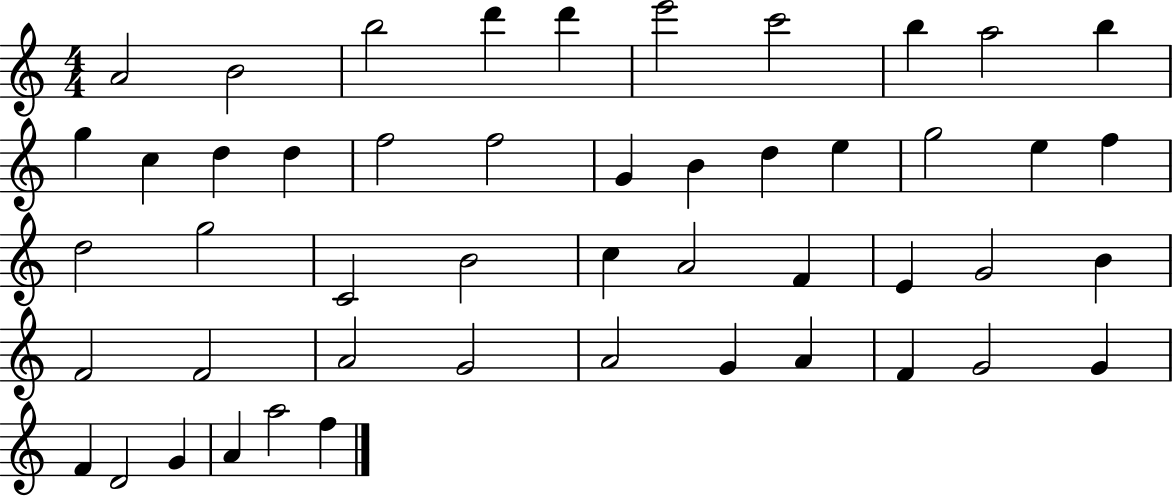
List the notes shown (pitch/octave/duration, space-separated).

A4/h B4/h B5/h D6/q D6/q E6/h C6/h B5/q A5/h B5/q G5/q C5/q D5/q D5/q F5/h F5/h G4/q B4/q D5/q E5/q G5/h E5/q F5/q D5/h G5/h C4/h B4/h C5/q A4/h F4/q E4/q G4/h B4/q F4/h F4/h A4/h G4/h A4/h G4/q A4/q F4/q G4/h G4/q F4/q D4/h G4/q A4/q A5/h F5/q